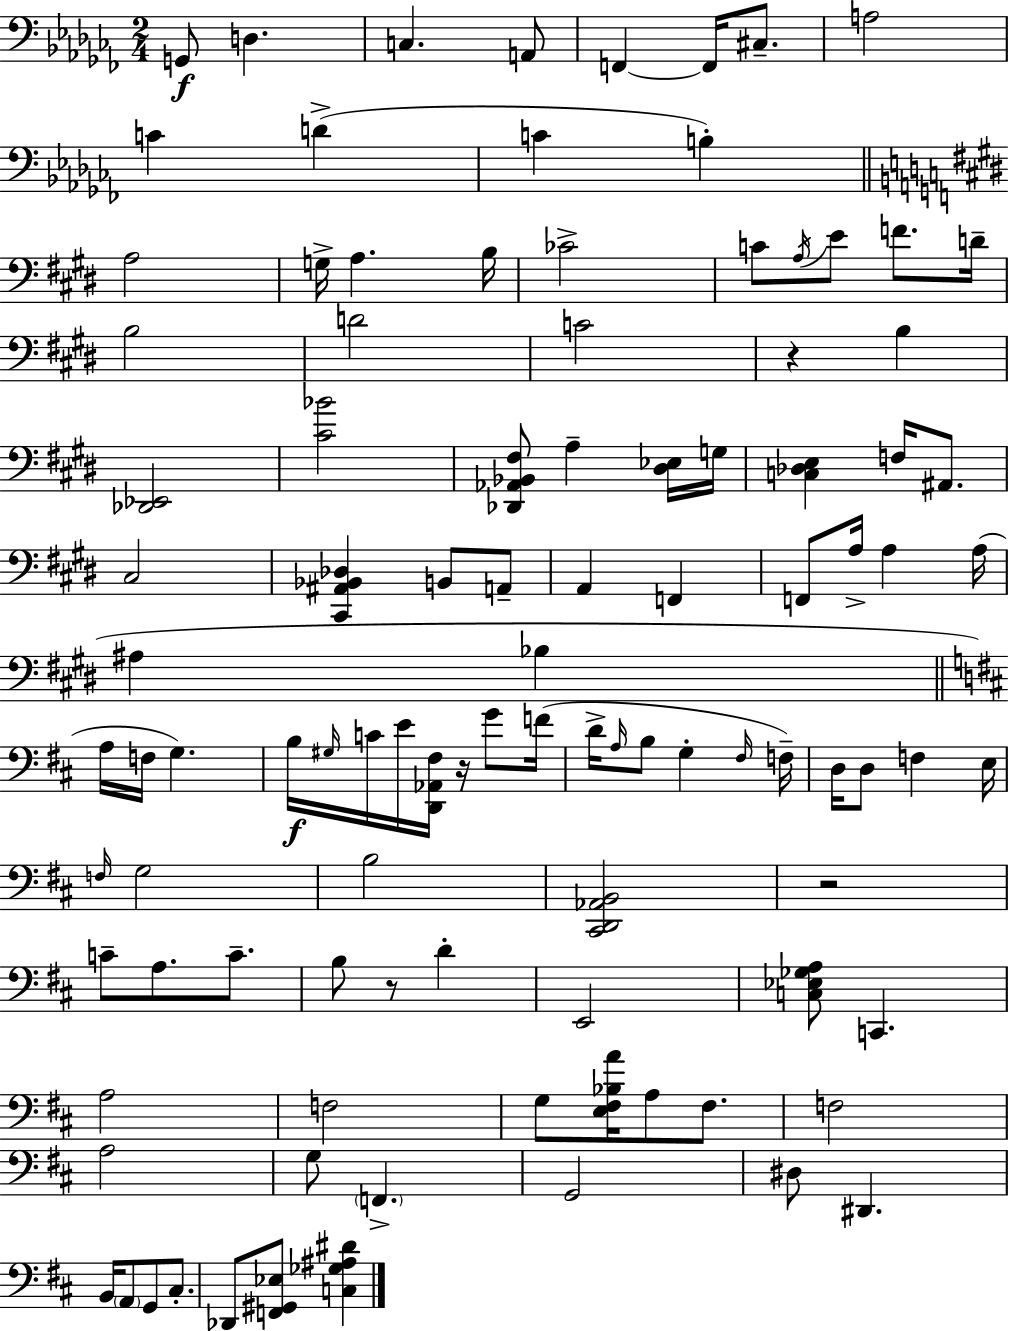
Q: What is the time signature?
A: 2/4